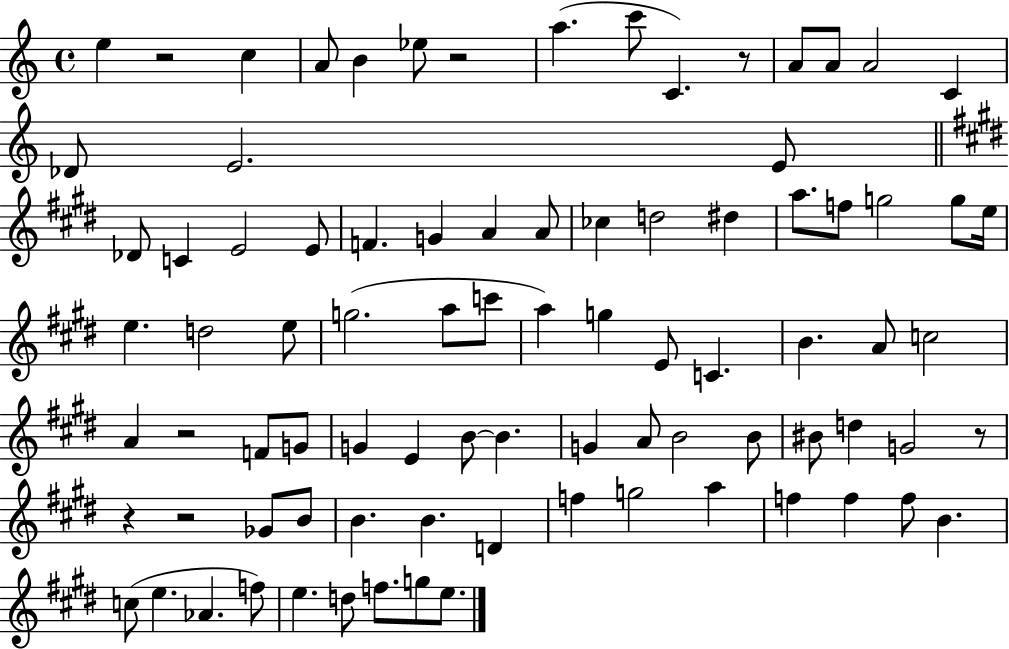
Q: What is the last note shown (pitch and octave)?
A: E5